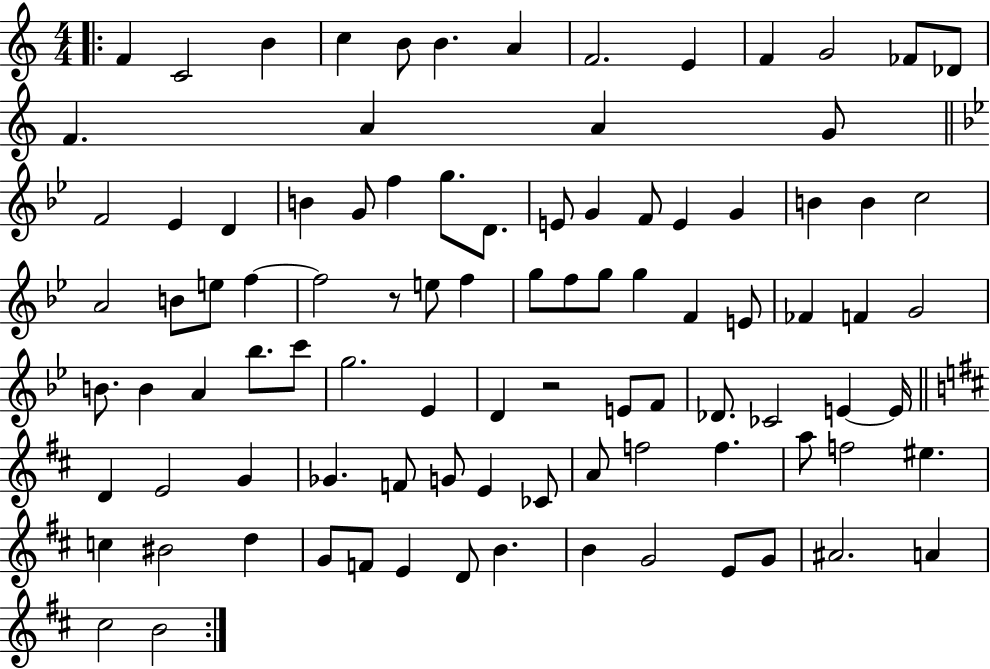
{
  \clef treble
  \numericTimeSignature
  \time 4/4
  \key c \major
  \repeat volta 2 { \bar ".|:" f'4 c'2 b'4 | c''4 b'8 b'4. a'4 | f'2. e'4 | f'4 g'2 fes'8 des'8 | \break f'4. a'4 a'4 g'8 | \bar "||" \break \key bes \major f'2 ees'4 d'4 | b'4 g'8 f''4 g''8. d'8. | e'8 g'4 f'8 e'4 g'4 | b'4 b'4 c''2 | \break a'2 b'8 e''8 f''4~ | f''2 r8 e''8 f''4 | g''8 f''8 g''8 g''4 f'4 e'8 | fes'4 f'4 g'2 | \break b'8. b'4 a'4 bes''8. c'''8 | g''2. ees'4 | d'4 r2 e'8 f'8 | des'8. ces'2 e'4~ e'16 | \break \bar "||" \break \key d \major d'4 e'2 g'4 | ges'4. f'8 g'8 e'4 ces'8 | a'8 f''2 f''4. | a''8 f''2 eis''4. | \break c''4 bis'2 d''4 | g'8 f'8 e'4 d'8 b'4. | b'4 g'2 e'8 g'8 | ais'2. a'4 | \break cis''2 b'2 | }
}